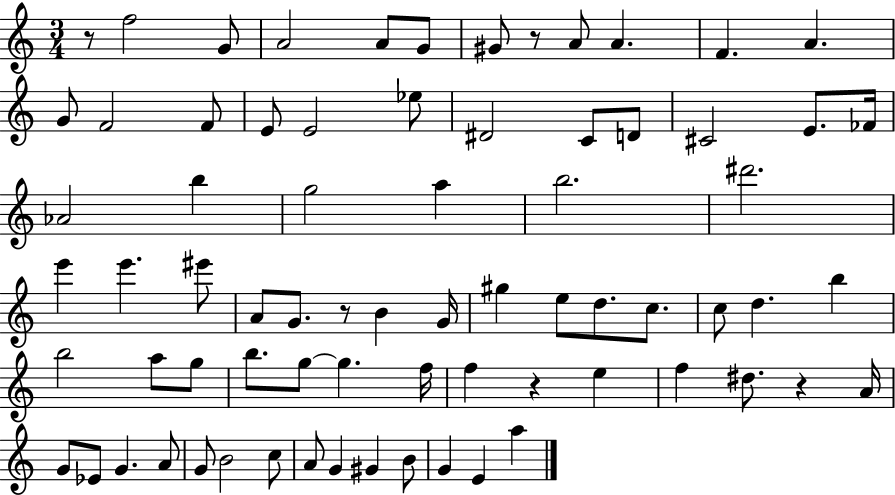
{
  \clef treble
  \numericTimeSignature
  \time 3/4
  \key c \major
  r8 f''2 g'8 | a'2 a'8 g'8 | gis'8 r8 a'8 a'4. | f'4. a'4. | \break g'8 f'2 f'8 | e'8 e'2 ees''8 | dis'2 c'8 d'8 | cis'2 e'8. fes'16 | \break aes'2 b''4 | g''2 a''4 | b''2. | dis'''2. | \break e'''4 e'''4. eis'''8 | a'8 g'8. r8 b'4 g'16 | gis''4 e''8 d''8. c''8. | c''8 d''4. b''4 | \break b''2 a''8 g''8 | b''8. g''8~ g''4. f''16 | f''4 r4 e''4 | f''4 dis''8. r4 a'16 | \break g'8 ees'8 g'4. a'8 | g'8 b'2 c''8 | a'8 g'4 gis'4 b'8 | g'4 e'4 a''4 | \break \bar "|."
}